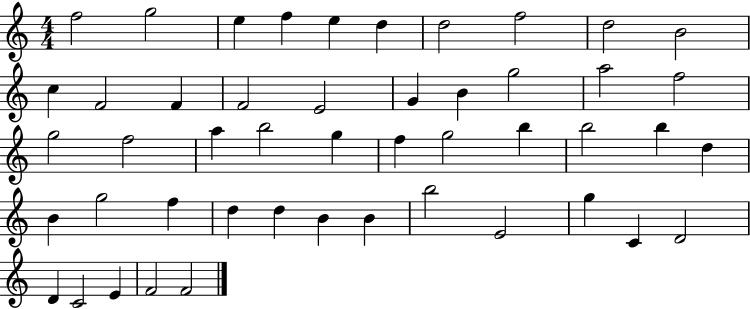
X:1
T:
M:4/4
L:1/8
K:C
f4 g4 | e2 f2 e2 d2 | d4 f4 | d4 B4 |
c2 F4 F2 | F4 E4 | G2 B2 g4 | a4 f4 |
g4 f4 | a2 b4 g2 | f2 g4 b2 | b4 b2 d2 |
B2 g4 f2 | d2 d2 B2 B2 | b4 E4 | g2 C2 D4 |
D2 C4 E2 | F4 F4 |]